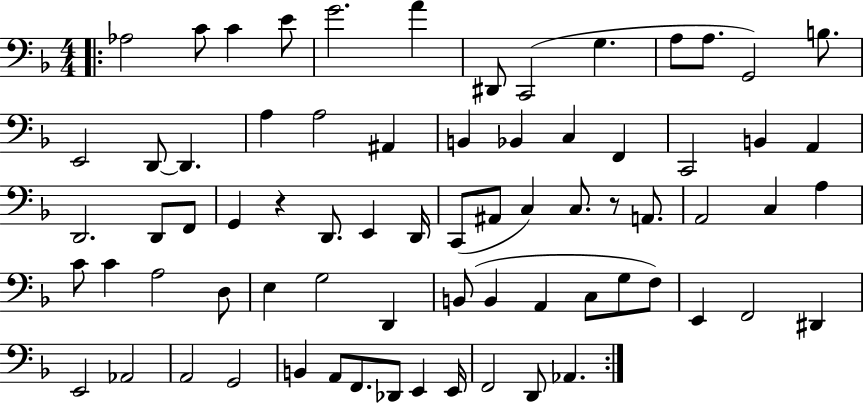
Ab3/h C4/e C4/q E4/e G4/h. A4/q D#2/e C2/h G3/q. A3/e A3/e. G2/h B3/e. E2/h D2/e D2/q. A3/q A3/h A#2/q B2/q Bb2/q C3/q F2/q C2/h B2/q A2/q D2/h. D2/e F2/e G2/q R/q D2/e. E2/q D2/s C2/e A#2/e C3/q C3/e. R/e A2/e. A2/h C3/q A3/q C4/e C4/q A3/h D3/e E3/q G3/h D2/q B2/e B2/q A2/q C3/e G3/e F3/e E2/q F2/h D#2/q E2/h Ab2/h A2/h G2/h B2/q A2/e F2/e. Db2/e E2/q E2/s F2/h D2/e Ab2/q.